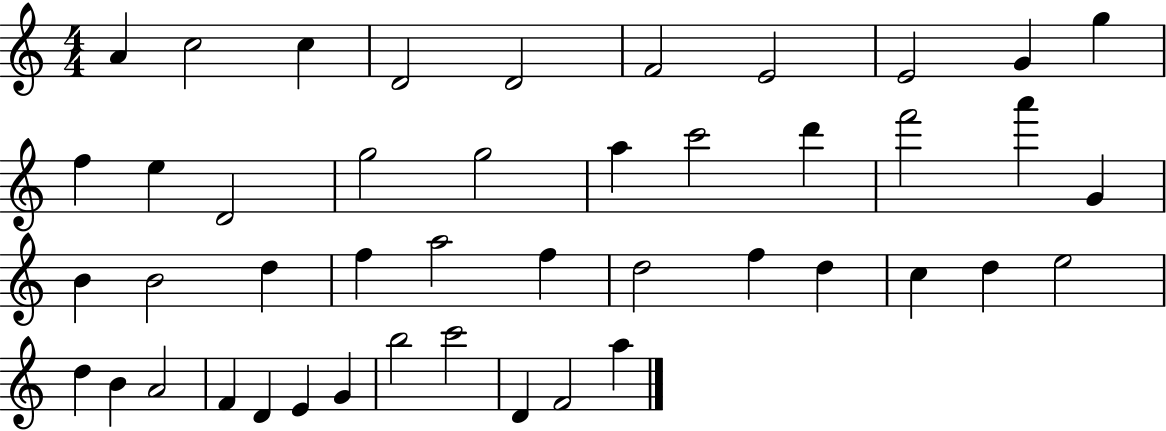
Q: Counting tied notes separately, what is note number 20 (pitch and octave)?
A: A6